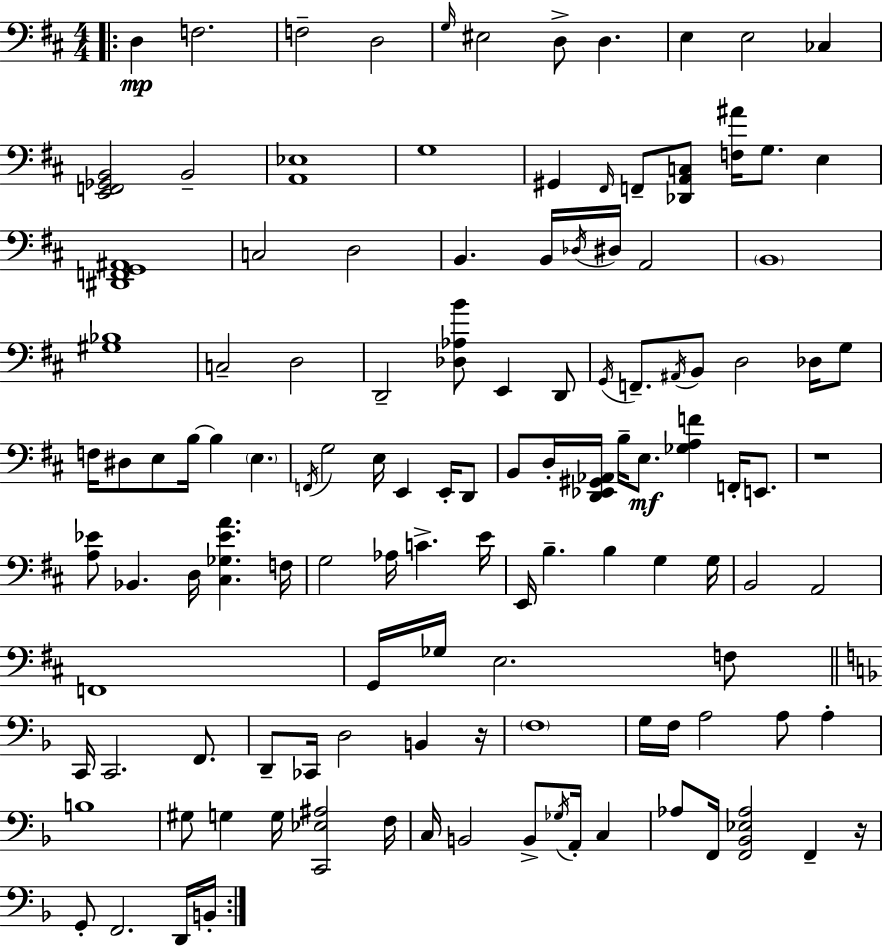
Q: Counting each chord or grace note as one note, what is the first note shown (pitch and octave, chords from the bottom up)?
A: D3